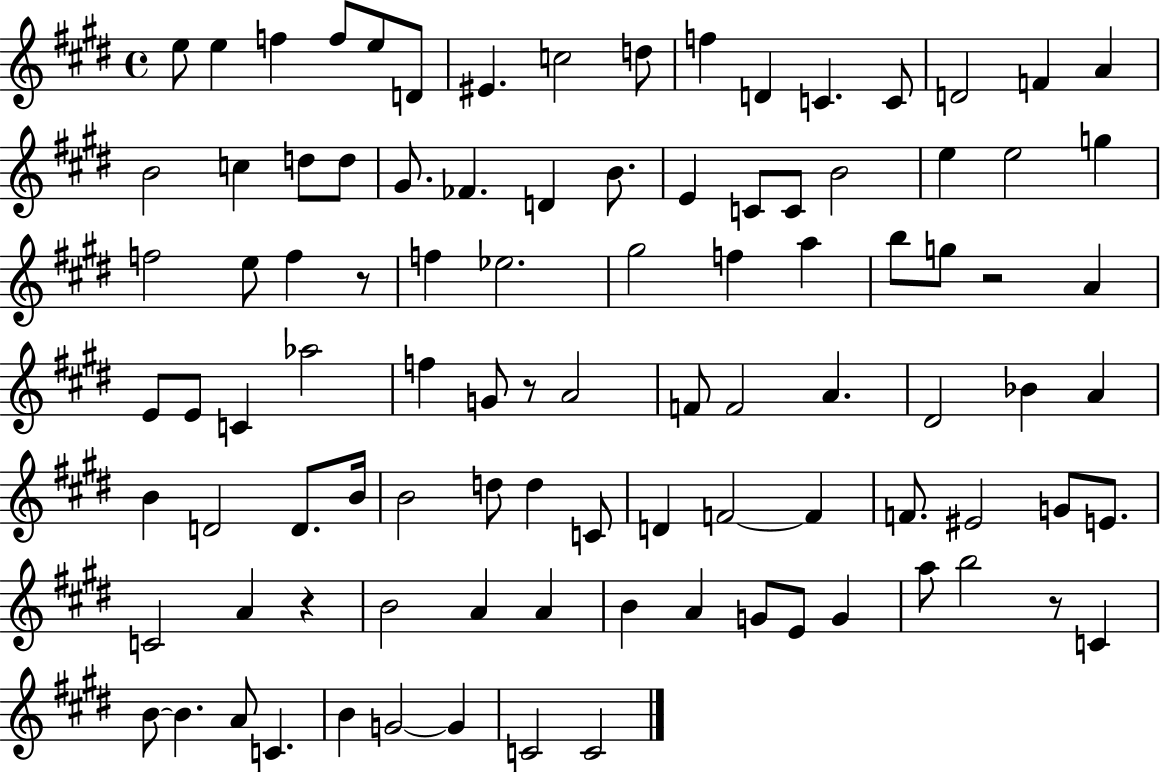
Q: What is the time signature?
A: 4/4